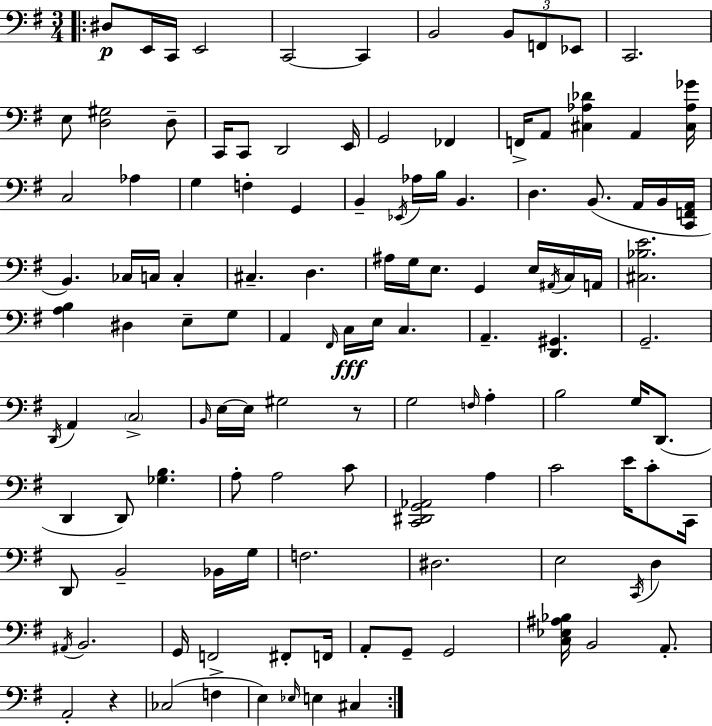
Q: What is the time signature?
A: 3/4